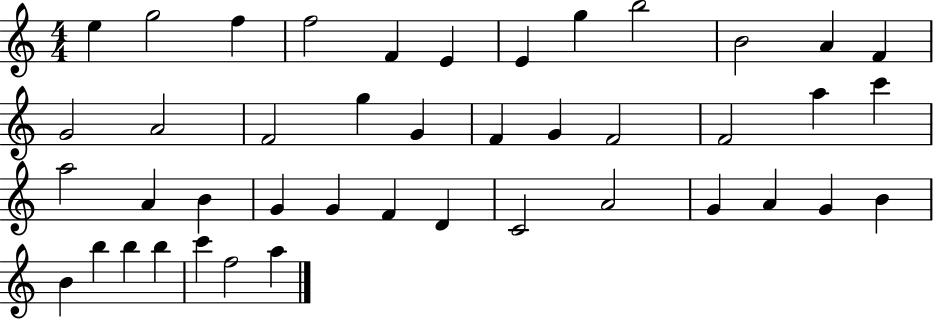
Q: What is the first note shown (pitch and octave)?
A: E5